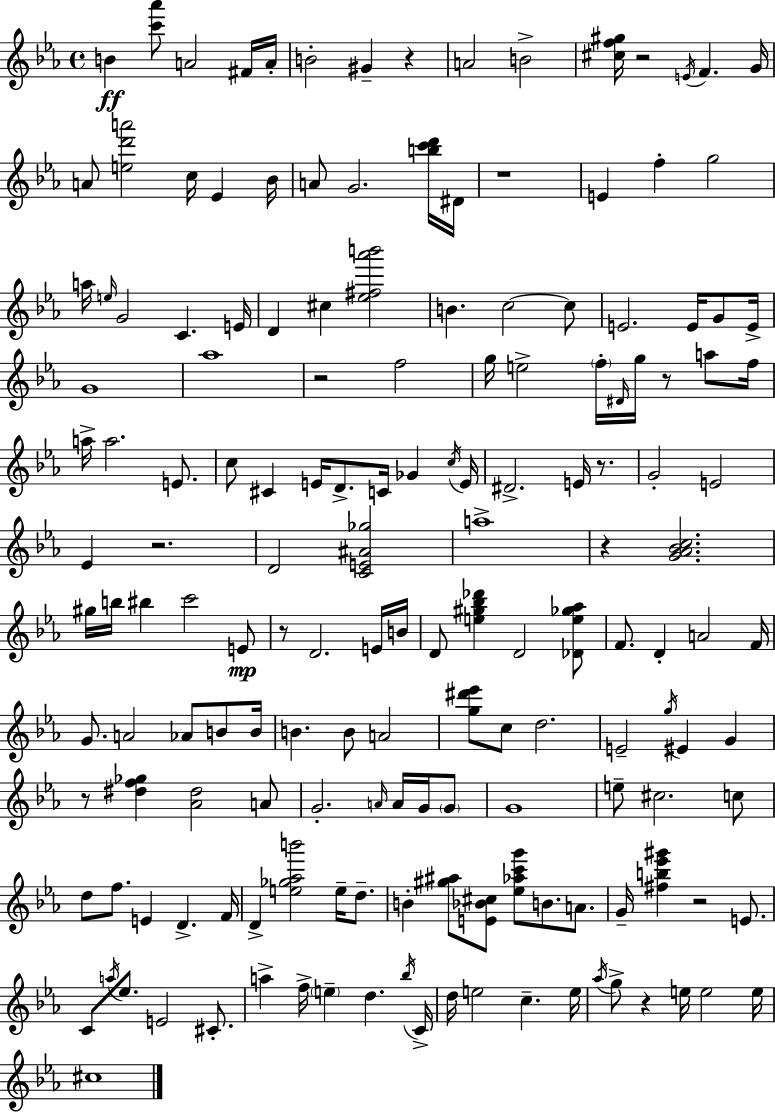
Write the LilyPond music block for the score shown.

{
  \clef treble
  \time 4/4
  \defaultTimeSignature
  \key ees \major
  b'4\ff <c''' aes'''>8 a'2 fis'16 a'16-. | b'2-. gis'4-- r4 | a'2 b'2-> | <cis'' f'' gis''>16 r2 \acciaccatura { e'16 } f'4. g'16 | \break a'8 <e'' d''' a'''>2 c''16 ees'4 bes'16 | a'8 g'2. <b'' c''' d'''>16 dis'16 | r1 | e'4 f''4-. g''2 | \break a''16 \grace { e''16 } g'2 c'4. e'16 | d'4 cis''4 <ees'' fis'' aes''' b'''>2 | b'4. c''2~ c''8 | e'2. e'16 g'8 e'16-> | \break g'1 | aes''1 | r2 f''2 | g''16 e''2-> \parenthesize f''16-. \grace { dis'16 } g''16 r8 a''8 f''16 | \break a''16-> a''2. e'8. | c''8 cis'4 e'16 d'8.-> c'16 ges'4 \acciaccatura { c''16 } e'16 | dis'2.-> e'16 r8. | g'2-. e'2 | \break ees'4 r2. | d'2 <c' e' ais' ges''>2 | a''1-> | r4 <g' aes' bes' c''>2. | \break gis''16 b''16 bis''4 c'''2 e'8\mp | r8 d'2. e'16 b'16 | d'8 <e'' gis'' bes'' des'''>4 d'2 <des' e'' ges'' aes''>8 | f'8. d'4-. a'2 f'16 | \break g'8. a'2 aes'8 b'8 b'16 | b'4. b'8 a'2 | <g'' dis''' ees'''>8 c''8 d''2. | e'2-- \acciaccatura { g''16 } eis'4 g'4 | \break r8 <dis'' f'' ges''>4 <aes' dis''>2 a'8 | g'2.-. \grace { a'16 } a'16 g'16 \parenthesize g'8 | g'1 | e''8-- cis''2. c''8 | \break d''8 f''8. e'4 d'4.-> f'16 | d'4-> <e'' ges'' aes'' b'''>2 e''16-- d''8.-- | b'4-. <gis'' ais''>8 <e' bes' cis''>8 <ees'' aes'' c''' g'''>8 b'8. a'8. | g'16-- <fis'' b'' ees''' gis'''>4 r2 e'8. | \break c'8 \acciaccatura { a''16 } ees''8. e'2 cis'8.-. | a''4-> f''16-> \parenthesize e''4-- d''4. \acciaccatura { bes''16 } c'16-> | d''16 e''2 c''4.-- e''16 | \acciaccatura { aes''16 } g''8-> r4 e''16 e''2 e''16 | \break cis''1 | \bar "|."
}